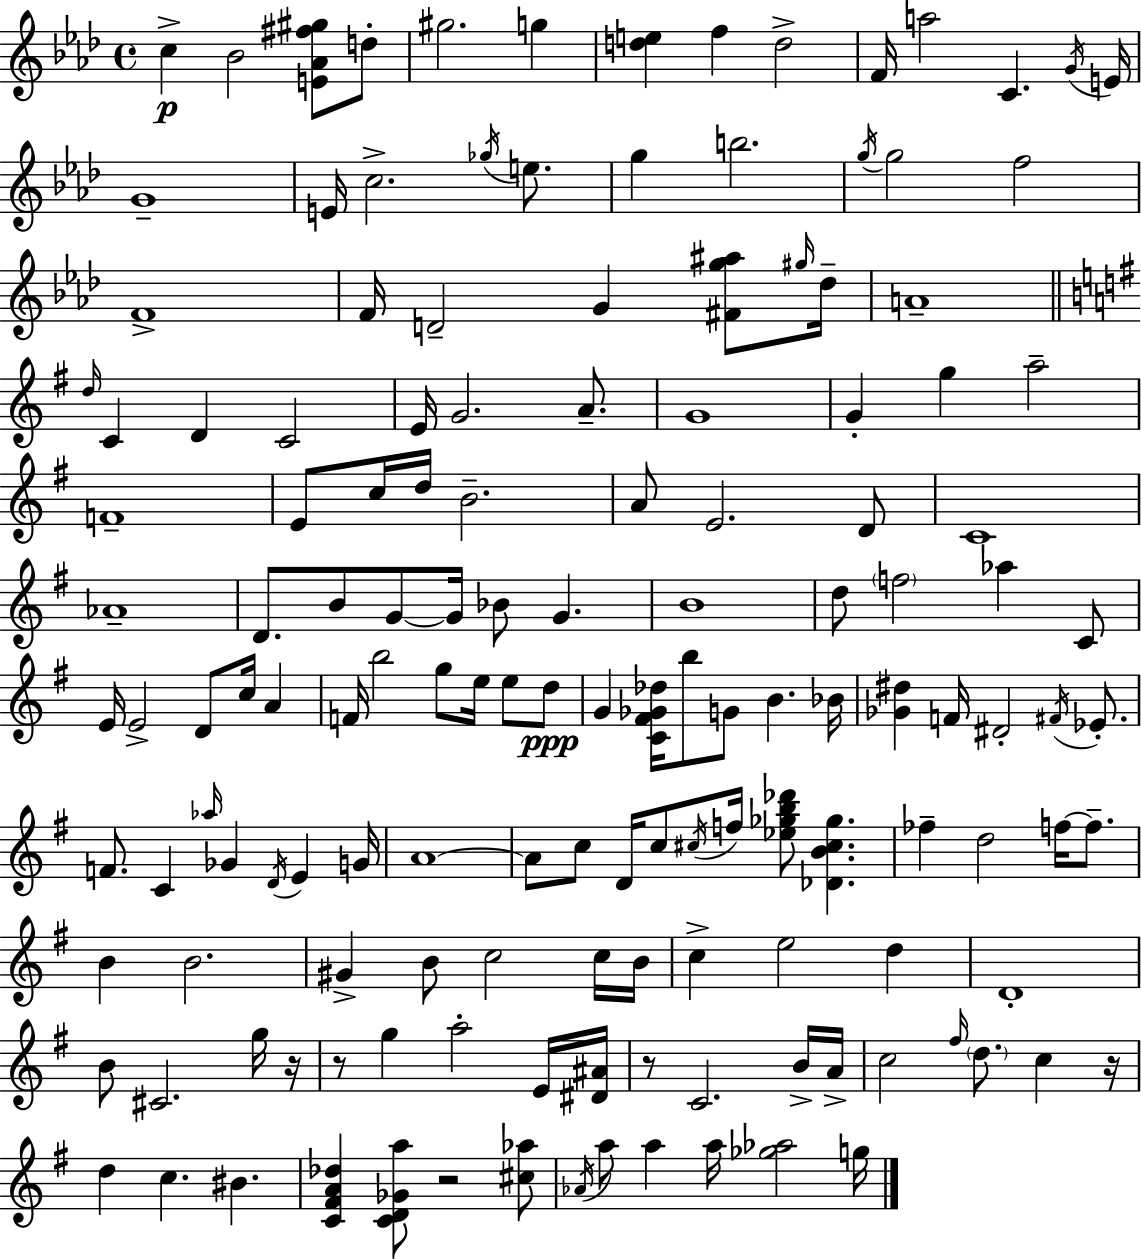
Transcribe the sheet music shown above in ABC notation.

X:1
T:
M:C
L:1/8
K:Ab
!p!!accent!c2 B4 [=EA^f^g] .=d | ^g6 =g2 | [=d=e]2 f2 !accent!=d4 | F/2 =a4 C3 {/G/2} =E/2 |
!tenuto!G8 | =E/2 !accent!c6 {/_g/2} =e3/2 | g2 =b6 | {/g/2} g4 f4 |
!accent!F8 | F/2 !tenuto!=D4 G2 [^Fg^a] {^g/2} !tenuto!_d/2 | !tenuto!=A8 ||
K:G
{d/2} C2 D2 C4 | E/2 G6 !tenuto!A3/2 | G8 | .G2 g2 !tenuto!a4 |
!tenuto!=F8 | E c/2 d/2 !tenuto!B6 | A E6 D | C8 |
!tenuto!_A8 | D3/2 B G- G/2 _B G3 | B8 | d =f4 _a2 C |
E/2 !accent!E4 D c/2 A2 | =F/2 b4 g e/2 e !ppp!d | G2 [CF_G_d]/2 b =G B3 _B/2 | [_G^d]2 =F/2 .^D4 {/^F/2} ._E3/2 |
=F3/2 C2 {_a/2} _G2 {/D/2} E2 =G/2 | A8- | A c D/2 c {/^c/2} =f/2 [_e_gb_d'] [_DB^c_g]3 | !tenuto!_f2 d4 =f/2- !tenuto!=f3/2 |
B2 B6 | !accent!^G2 B c4 c/2 B/2 | !accent!c2 e4 d2 | .D8 |
B ^C6 g/2 z/2 | z g2 .a4 E/2 [^D^A]/2 | z C6 !accent!B/2 !accent!A/2 | c4 {f/2} d3/2 c2 z/2 |
d2 c3 ^B3 | [CFA_d]2 [C=D_Ga] z4 [^c_a] | {/_A/2} =a =a2 =a/2 [_g_a]4 =g/2 |]